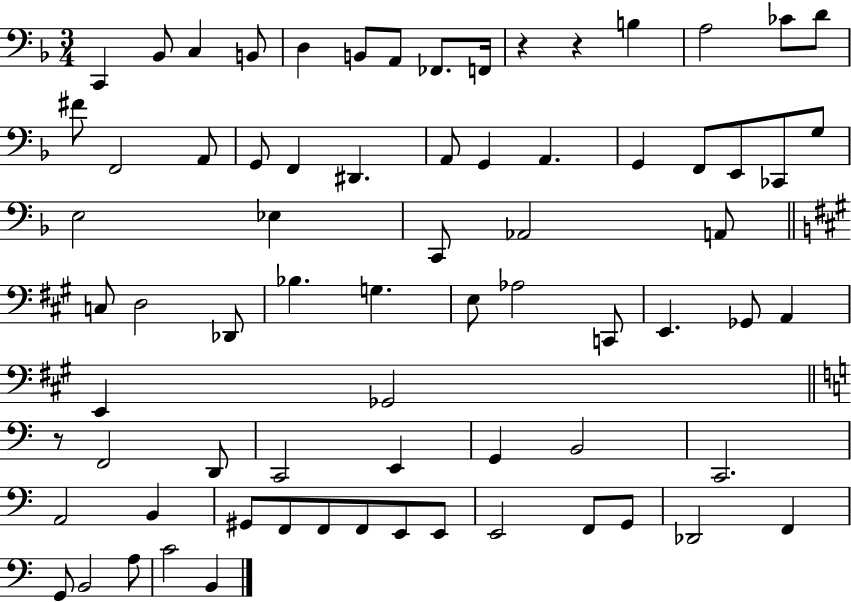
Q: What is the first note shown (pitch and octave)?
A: C2